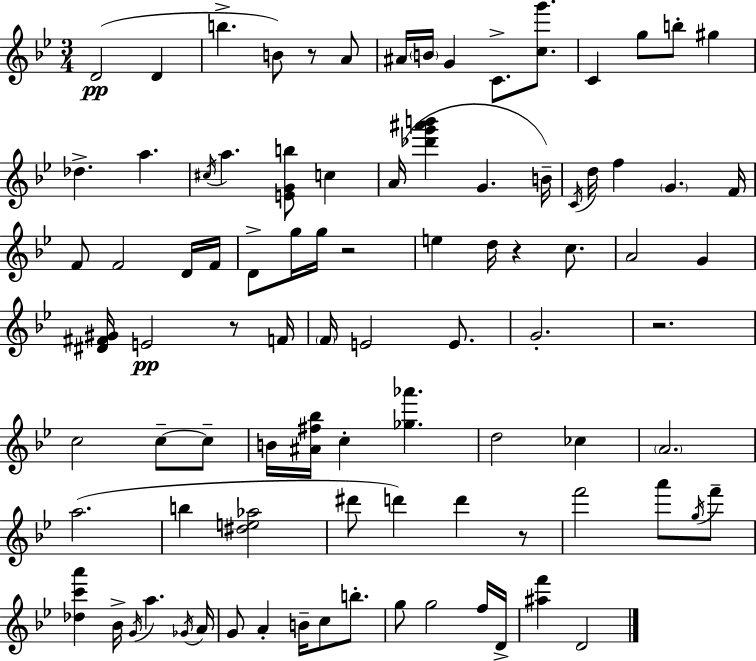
{
  \clef treble
  \numericTimeSignature
  \time 3/4
  \key g \minor
  d'2(\pp d'4 | b''4.-> b'8) r8 a'8 | ais'16 \parenthesize b'16 g'4 c'8.-> <c'' g'''>8. | c'4 g''8 b''8-. gis''4 | \break des''4.-> a''4. | \acciaccatura { cis''16 } a''4. <e' g' b''>8 c''4 | a'16( <des''' g''' ais''' b'''>4 g'4. b'16--) | \acciaccatura { c'16 } d''16 f''4 \parenthesize g'4. f'16 | \break f'8 f'2 d'16 f'16 | d'8-> g''16 g''16 r2 | e''4 d''16 r4 c''8. | a'2 g'4 | \break <dis' fis' gis'>16 e'2\pp r8 f'16 | \parenthesize f'16 e'2 e'8. | g'2.-. | r2. | \break c''2 c''8--~ c''8-- | b'16 <ais' fis'' bes''>16 c''4-. <ges'' aes'''>4. | d''2 ces''4 | \parenthesize a'2. | \break a''2.( | b''4 <dis'' e'' aes''>2 | dis'''8 d'''4) d'''4 r8 | f'''2 a'''8 \acciaccatura { g''16 } f'''8-- | \break <des'' c''' a'''>4 bes'16-> \acciaccatura { g'16 } a''4. \acciaccatura { ges'16 } a'16 | g'8 a'4-. b'16-- c''8 b''8.-. | g''8 g''2 f''16 d'16-> | <ais'' f'''>4 d'2 | \break \bar "|."
}